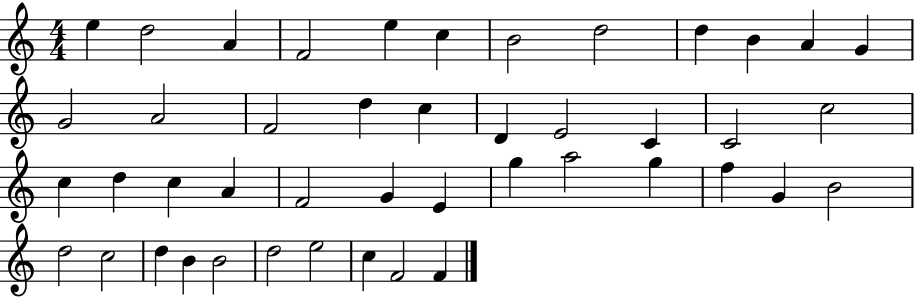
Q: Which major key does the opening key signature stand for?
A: C major